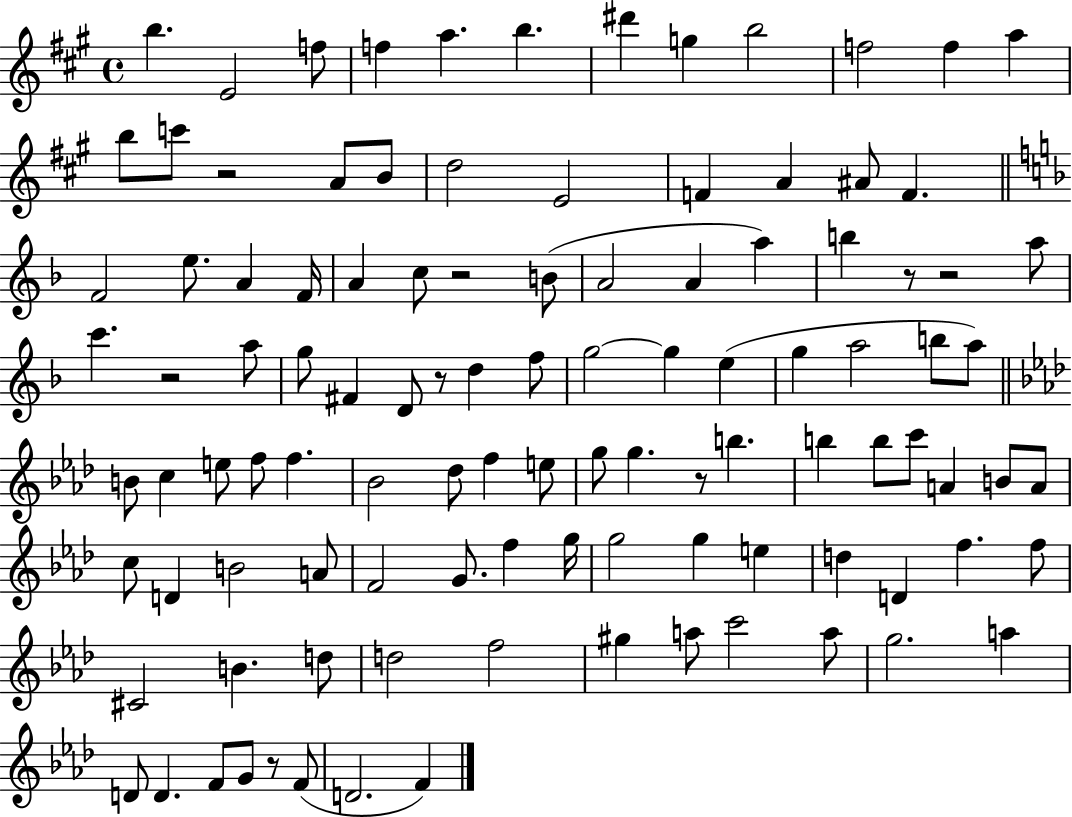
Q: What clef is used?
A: treble